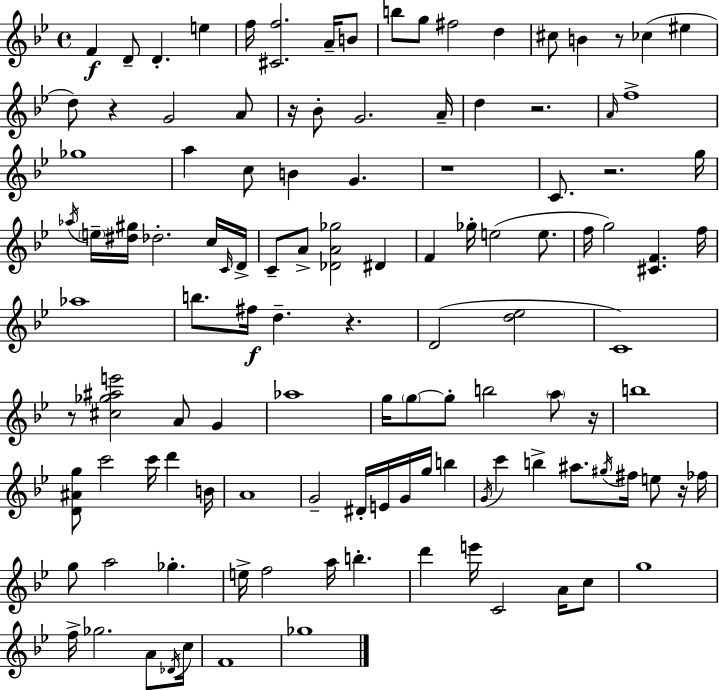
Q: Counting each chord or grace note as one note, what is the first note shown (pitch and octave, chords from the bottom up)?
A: F4